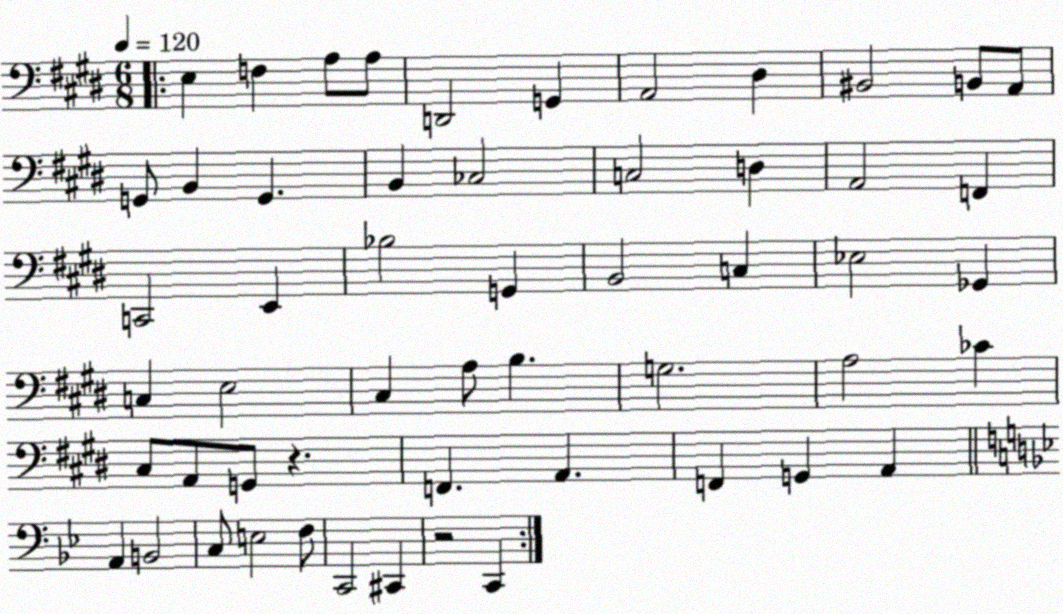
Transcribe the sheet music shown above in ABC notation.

X:1
T:
M:6/8
L:1/8
Q:1/4=120
K:E clef=bass
|: E,2 =F,2 A, A, | =D,,4 =G,,2 | A,,4 D,2 | ^B,,4 =B,, A,, |
=G,, B,,2 =G,,3 | B,,2 _C,4 | =C,4 =D,2 | A,,4 =F,,2 |
=C,,4 E,,2 | _B,4 =G,,2 | B,,4 =C,2 | _E,4 _G,,2 |
=C,2 E,4 | C,2 A, B,3 | =G,6 | A,4 _C2 |
C, A,, =G,, z3 | =F,,3 A,,3 | =F,,2 =G,,2 A,,2 ||
K:Gm clef=bass
A,,2 =B,,4 | C, =E,4 F, | C,,4 ^C,,2 | z4 C,,2 :|